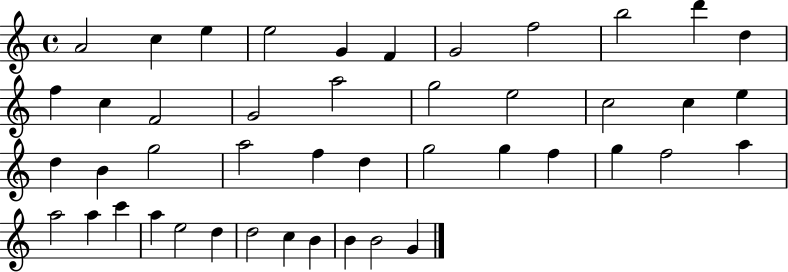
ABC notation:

X:1
T:
M:C
L:1/8
K:C
A4 c2 e2 | e4 G2 F2 | G4 f4 | b4 d'2 d2 |
f2 c2 F4 | G4 a4 | g4 e4 | c4 c2 e2 |
d2 B2 g4 | a4 f2 d2 | g4 g2 f2 | g2 f4 a2 |
a4 a2 c'2 | a2 e4 d2 | d4 c2 B2 | B2 B4 G2 |]